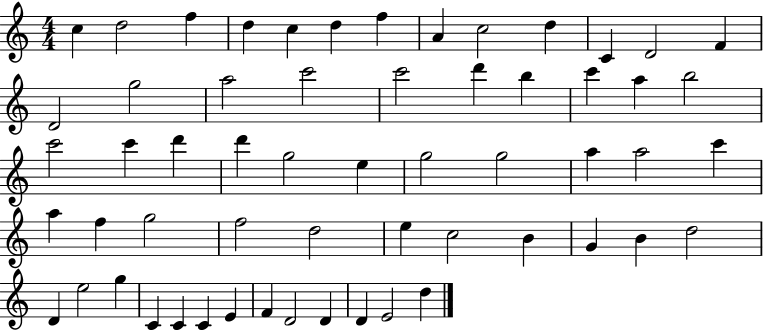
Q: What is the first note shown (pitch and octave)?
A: C5